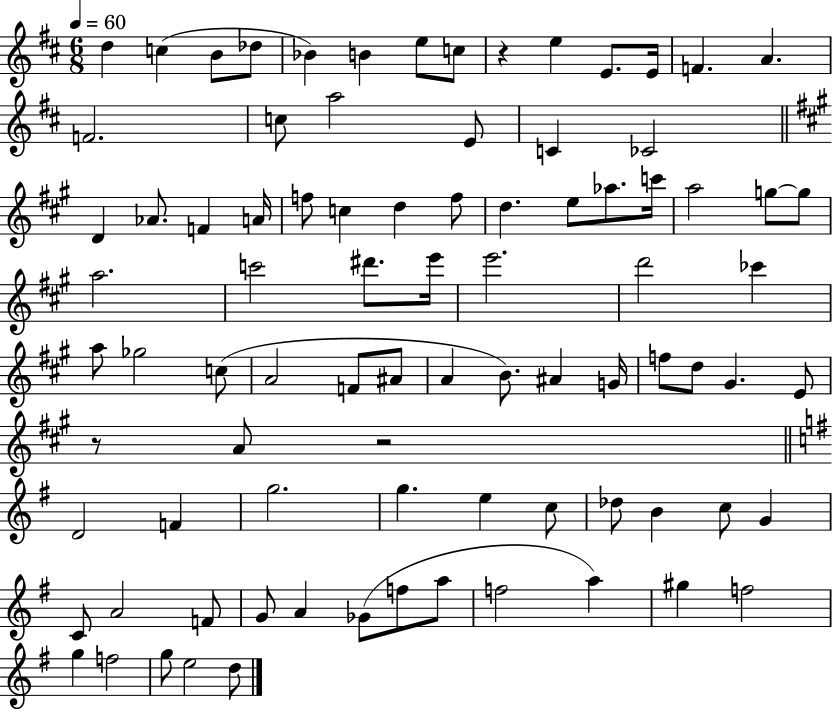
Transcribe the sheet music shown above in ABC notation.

X:1
T:
M:6/8
L:1/8
Q:1/4=60
K:D
d2 (=c2 B _d | _B2) =B2 e =c | z2 e2 E3/2 E/2 | =F3 A3 |
=F6 | =c a4 E | =C2 _C4 ||
K:A
D2 _A3/2 =F2 =A/2 | =f =c2 d2 =f | d3 e _a3/2 =c'/2 | a4 =g- =g |
a6 | =c'4 ^d'3/2 e'/2 | e'6 | d'4 _c'2 |
a _g4 (=c | A4 =F ^A | A2 B3/2) ^A2 =G/2 | =f d G3 E |
z A z4 ||
K:G
D4 =F2 | g6 | g3 e2 c | _d B2 c G2 |
C A4 =F | G A2 (_G =f a | =f4 a2) | ^g2 =f4 |
g2 =f4 | g e4 d |]